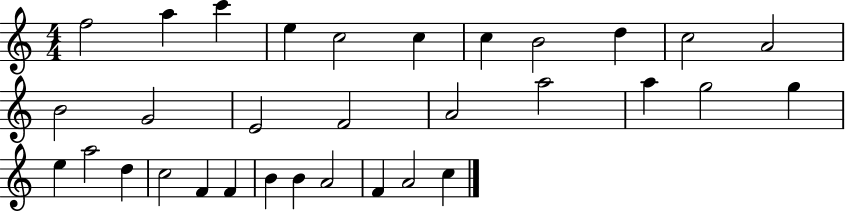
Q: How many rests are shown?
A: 0